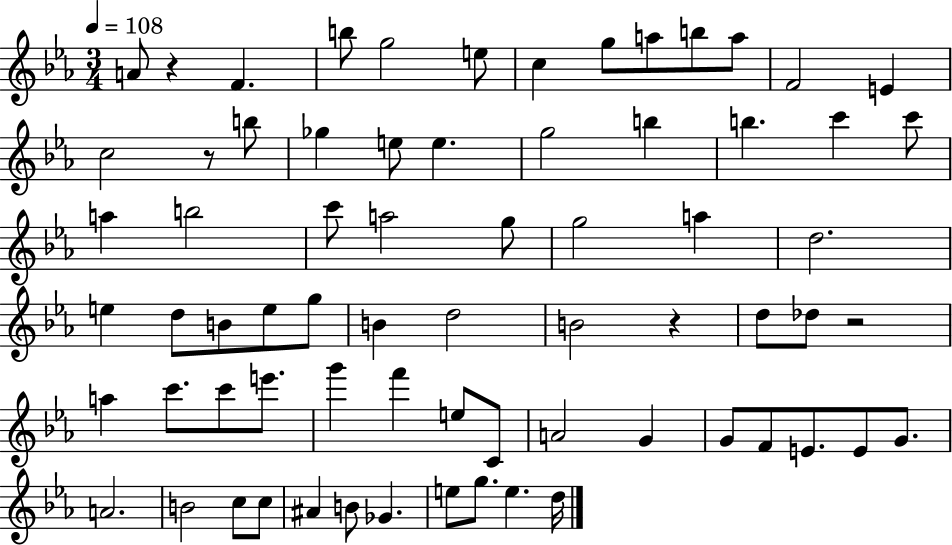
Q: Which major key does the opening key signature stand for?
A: Eb major